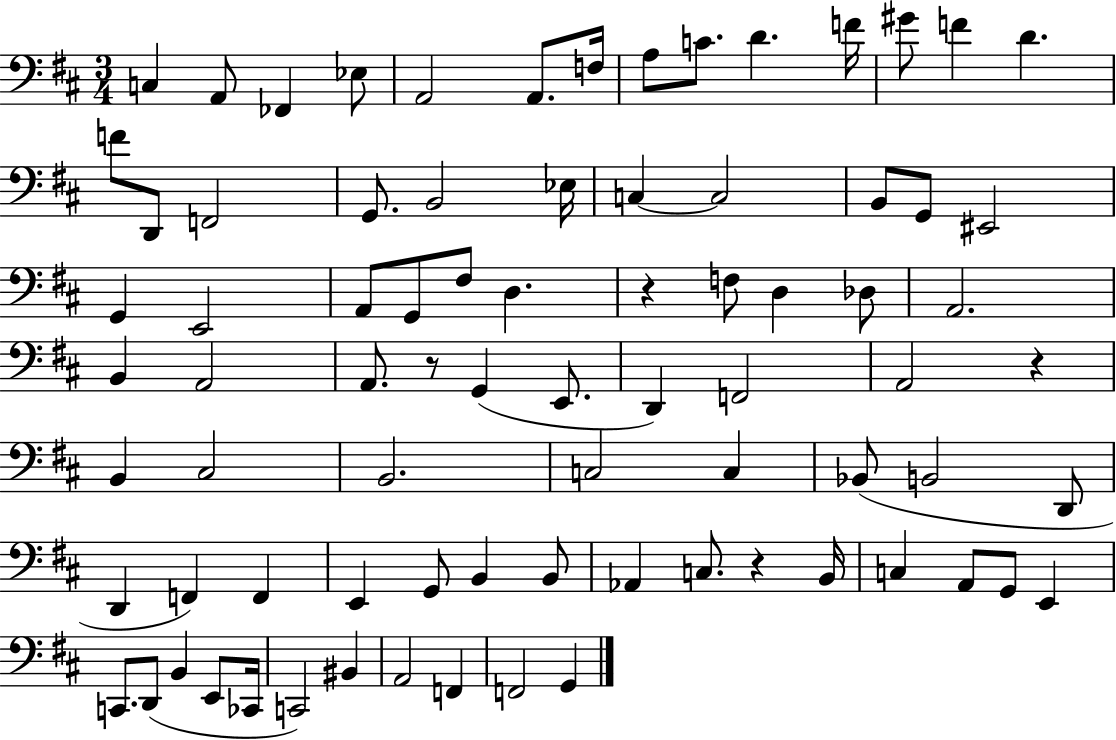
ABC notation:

X:1
T:
M:3/4
L:1/8
K:D clef=bass
=C,2 A,, _F,,2 _E, | A,,4 A,,3/2 =F,/2 | A, =C3/2 D3 =F/2 | ^G =F2 D3 |
=F D,, =F,,4 | G,,3/2 B,,4 _E,/2 | =C,2- =C,4 | B,, G,, ^E,,4 |
G,,2 E,,4 | A,, G,, F, D,3 | z2 =F, D,2 _D, | A,,6 |
B,,2 A,,4 | A,,3/2 z (G,,2 E,,3/2 | D,,2) =F,,4 | A,,4 z2 |
B,,2 C,4 | B,,6 | =C,4 =C,2 | (_B,, =B,,4 D,, |
D,,2 =F,,2) =F,,2 | E,,2 G,, B,,2 B,, | _A,,2 =C,3/2 z2 B,,/2 | =C,2 A,, G,, E,,2 |
=C,,3/2 (D,, B,,2 E,, _C,,/2 | =C,,4) ^B,,2 | A,,4 =F,,2 | =F,,4 G,,2 |]